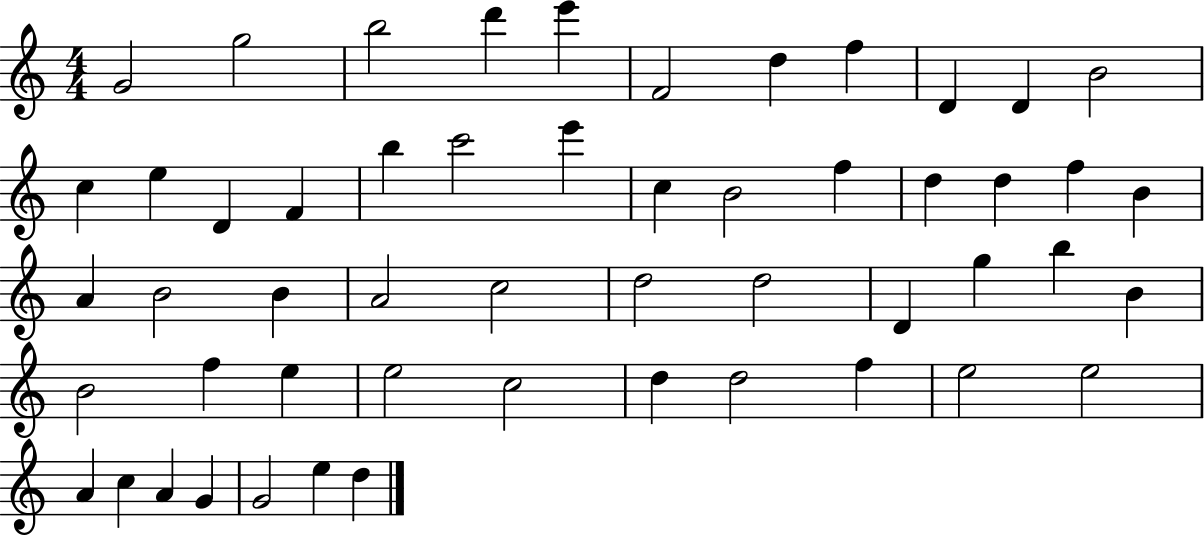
X:1
T:
M:4/4
L:1/8
K:C
G4 g4 | b4 d'2 e'2 | F4 d2 f2 | D2 D2 B4 |
c2 e2 D2 F2 | b2 c'4 e'2 | c2 B4 f2 | d2 d2 f2 B2 |
A2 B4 B2 | A4 c4 | d4 d4 | D2 g2 b2 B2 |
B4 f2 e2 | e4 c4 | d2 d4 f2 | e4 e4 |
A2 c2 A2 G2 | G4 e2 d2 |]